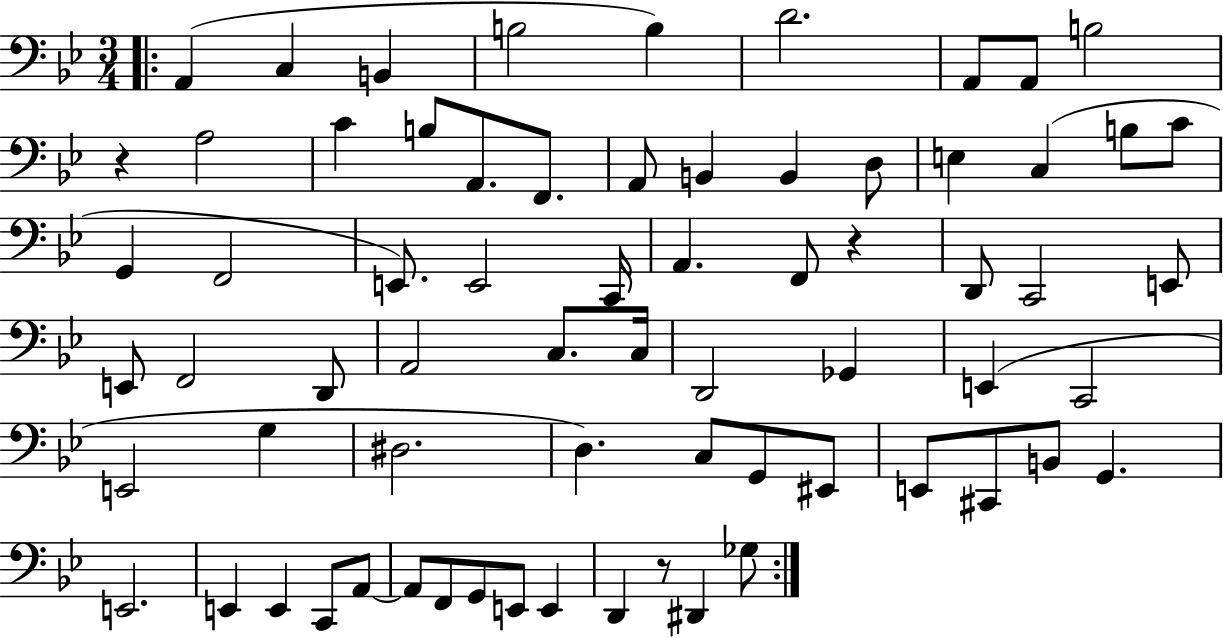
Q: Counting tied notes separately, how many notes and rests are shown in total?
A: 69